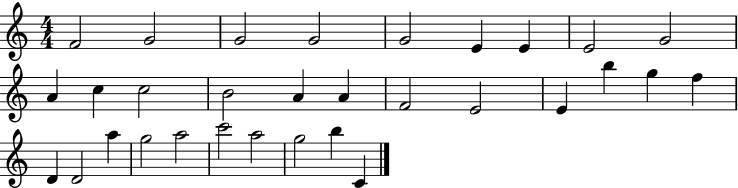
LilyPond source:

{
  \clef treble
  \numericTimeSignature
  \time 4/4
  \key c \major
  f'2 g'2 | g'2 g'2 | g'2 e'4 e'4 | e'2 g'2 | \break a'4 c''4 c''2 | b'2 a'4 a'4 | f'2 e'2 | e'4 b''4 g''4 f''4 | \break d'4 d'2 a''4 | g''2 a''2 | c'''2 a''2 | g''2 b''4 c'4 | \break \bar "|."
}